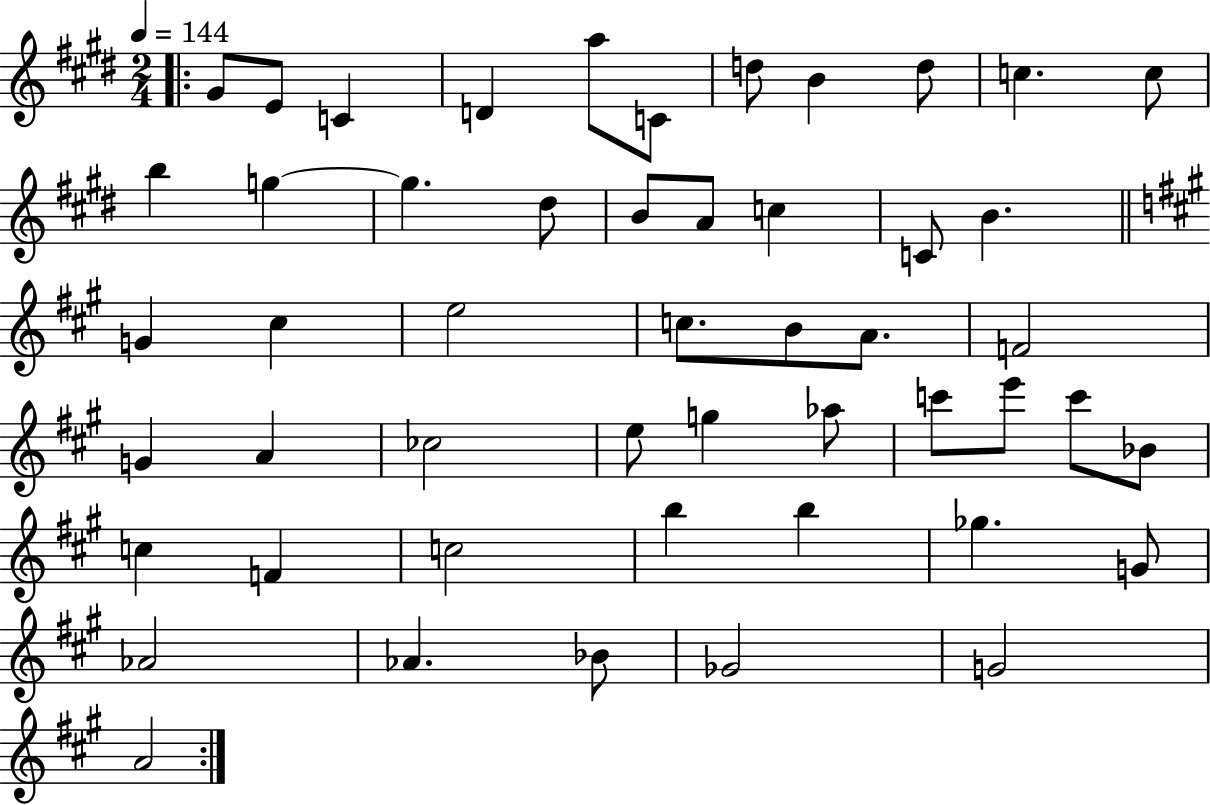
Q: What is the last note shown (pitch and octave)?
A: A4